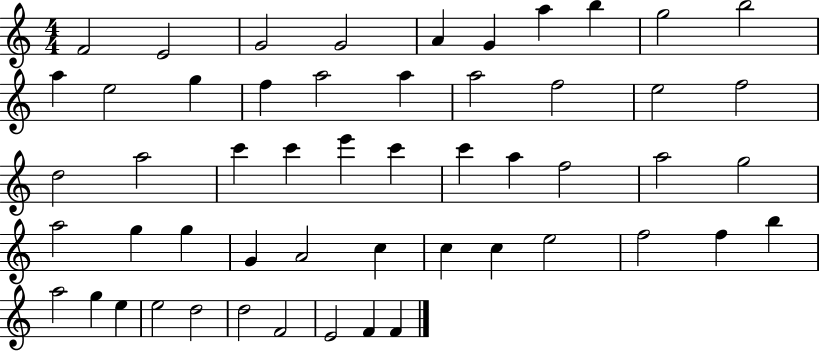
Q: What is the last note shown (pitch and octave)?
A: F4